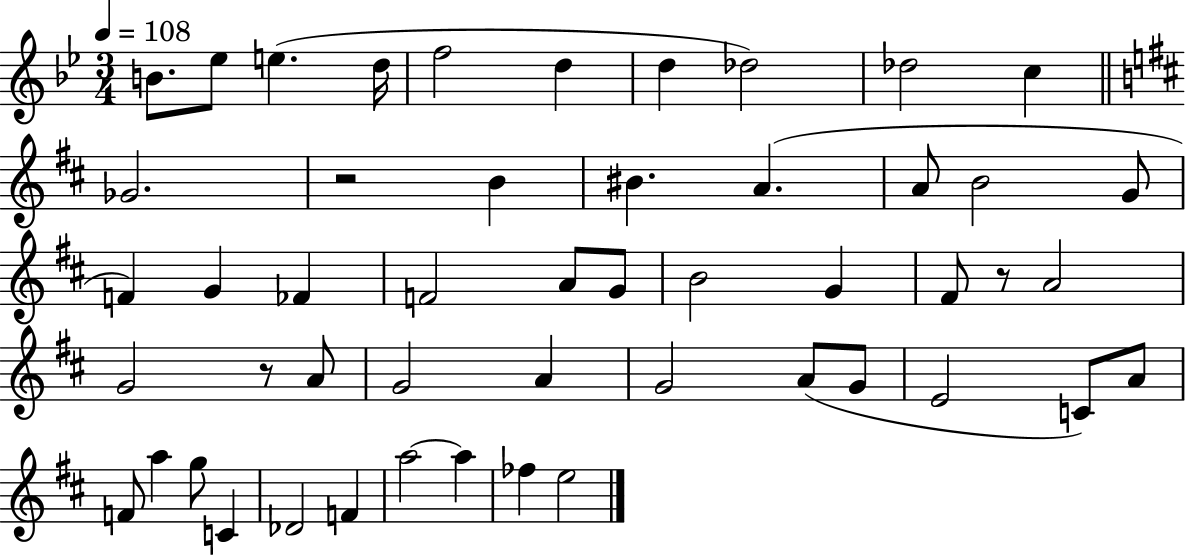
B4/e. Eb5/e E5/q. D5/s F5/h D5/q D5/q Db5/h Db5/h C5/q Gb4/h. R/h B4/q B#4/q. A4/q. A4/e B4/h G4/e F4/q G4/q Fb4/q F4/h A4/e G4/e B4/h G4/q F#4/e R/e A4/h G4/h R/e A4/e G4/h A4/q G4/h A4/e G4/e E4/h C4/e A4/e F4/e A5/q G5/e C4/q Db4/h F4/q A5/h A5/q Fb5/q E5/h